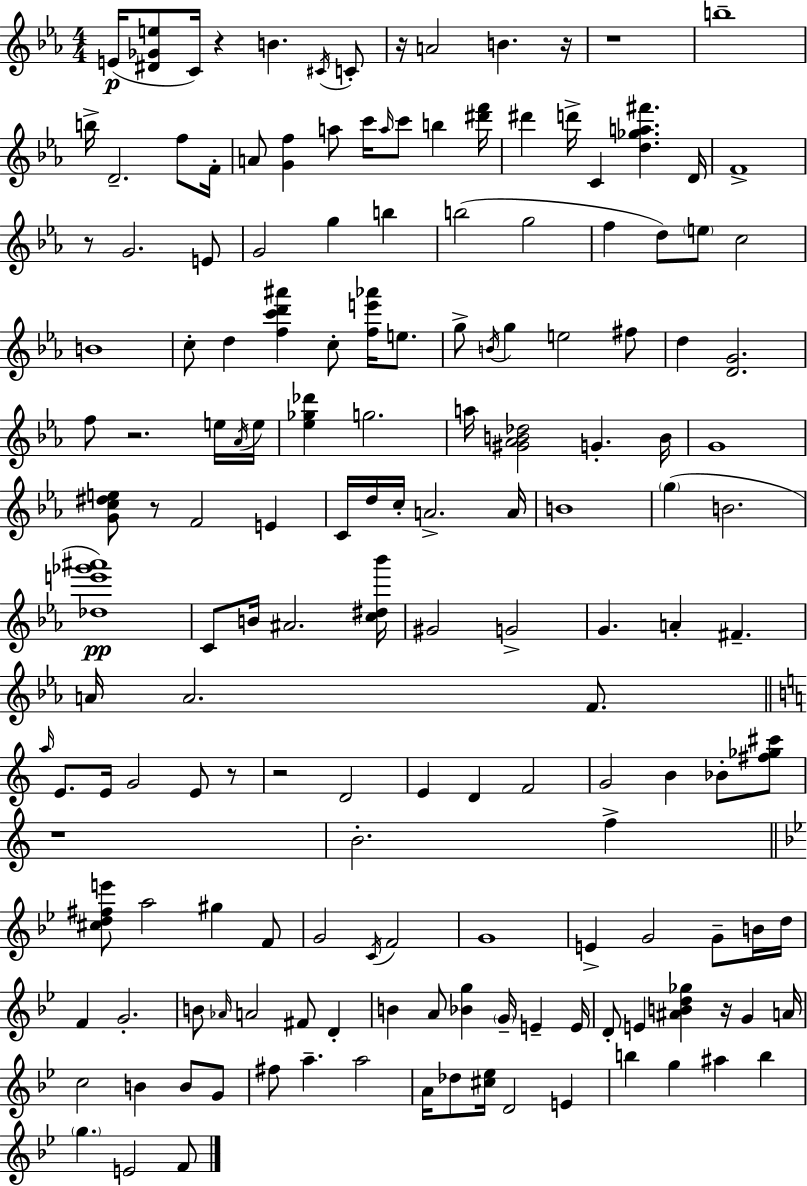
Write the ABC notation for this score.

X:1
T:
M:4/4
L:1/8
K:Cm
(!p!=E/2 [^D_G=e] C/2) z2 =B3 {/^C/2} .=C | z/2 =A4 =B3 z/2 | z8 | !tenuto!=b8 |
!accent!=b/2 !tenuto!D6 f .F/2 | =A [Gf]2 =a c'/2 {=a/2} c' =b2 [^d'f']/2 | ^d'2 !accent!=d'/2 C2 [=d_g=a^f']3 =D/2 | !accent!F8 |
z G6 =E | G4 g2 =b2 | (=b4 g4 | f2 d) =e c4 |
=B8 | .c d2 [fc'd'^a']2 .c [f=e'_a']/2 =e3/2 | !accent!g {/=B/2} g2 =e4 ^f | d2 [DG]6 |
f z6 =e/2 {/A/2} =e/2 | [e_g_d']2 =g6 | =a/2 [^G_A=B_d]4 .=G3 =B/2 | G8 |
[Gc^d=e] z F4 =E2 | C/2 d/2 .c/2 !accent!=A6 =A/2 | =B8 | (g2 =B6 |
!pp![_d=e'_g'^a']8) | C =B/2 ^A6 [c^d_b']/2 | ^G4 !accent!=G4 | G3 .=A2 !tenuto!^F3 |
=A/2 =A6 F3/2 ||
K:Am
{a/2} E3/2 E/2 G4 E z | z4 D4 | E2 D2 F4 | G4 B2 ._B [^f_g^c'] |
z8 | .B6 !accent!f2 ||
K:Bb
[^cd^f=e'] a4 ^g2 =F | G4 {/C/2} F4 | G8 | !accent!=E2 G4 !tenuto!G =B/2 d/2 |
F2 .G6 | =B {_A/2} =A4 ^F .D2 | =B2 A [_Bg]2 !tenuto!G/2 !tenuto!=E2 =E/2 | .D =E2 [^A=Bd_g]2 z/2 =G2 =A/2 |
c4 =B2 =B G | ^f !tenuto!a3 a4 | A/2 _d [^ce]/2 =D4 =E2 | =b2 g2 ^a2 =b2 |
g3 =E4 F |]